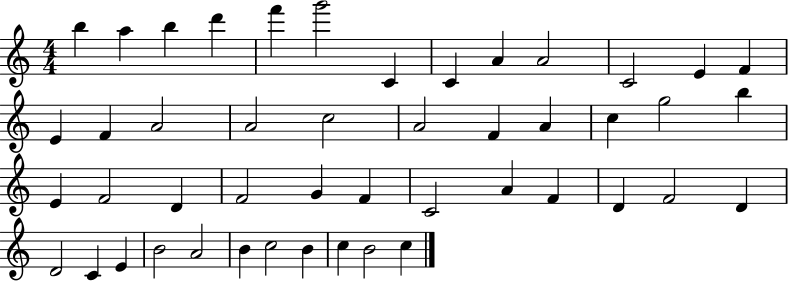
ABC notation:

X:1
T:
M:4/4
L:1/8
K:C
b2 a2 b2 d'2 | f'2 g'4 C2 | C2 A2 A4 | C4 E2 F2 |
E2 F2 A4 | A4 c4 | A4 F2 A2 | c2 g4 b2 |
E2 F4 D2 | F4 G2 F2 | C4 A2 F2 | D2 F4 D2 |
D4 C2 E2 | B4 A4 | B2 c4 B2 | c2 B4 c2 |]